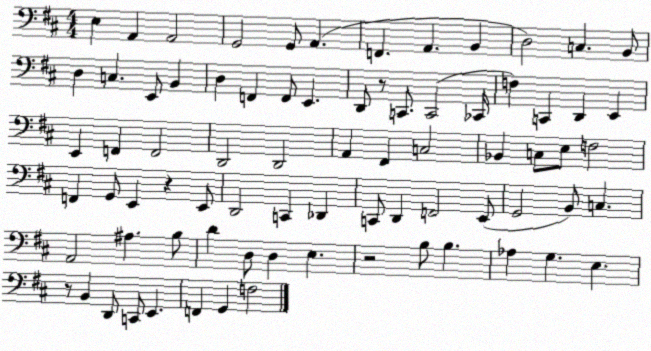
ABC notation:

X:1
T:
M:4/4
L:1/8
K:D clef=bass
E,2 A,,2 A,,4 | G,,4 G,, (A,,3 | =F,,3 A,,3 B,,2 | D,4) =C,3 B,, |
D,2 =C,3 E,, B,,2 | D,2 =F,,2 =F,, E,,3 | D,, z =C,,3/2 (=C,,4 _C,,/2 | =F,2) =C,,2 D,,2 E,,2 |
E,,2 =F,,2 =F,,4 | D,,4 D,,4 | A,,2 F,,2 =C,4 | _B,,2 =C, E, =F,4 |
=F,,2 G,, E,,2 z2 E,, | D,,4 =C,,2 _D,,2 | =C,, D,,2 =F,,4 (E,, | G,,4 B,,) =C,3 |
A,,4 ^A,3 B, | D2 D, D,2 E,3 | z4 B, B,3 | _A,2 G,3 E,3 |
z B,,2 D,, =C,, E,,3 | =F,,2 G,,2 =F,4 |]